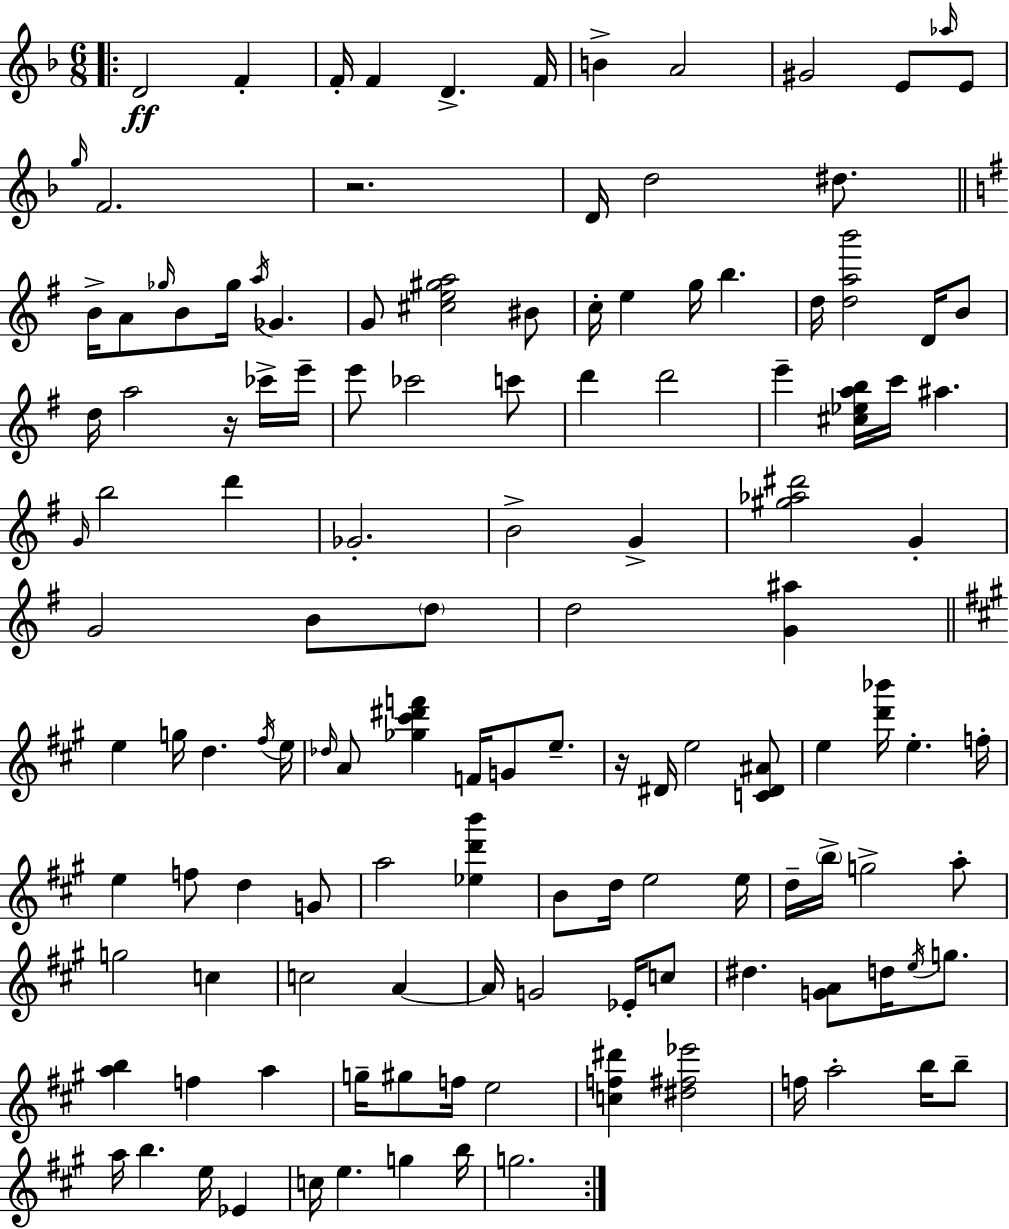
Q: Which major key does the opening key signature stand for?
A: F major